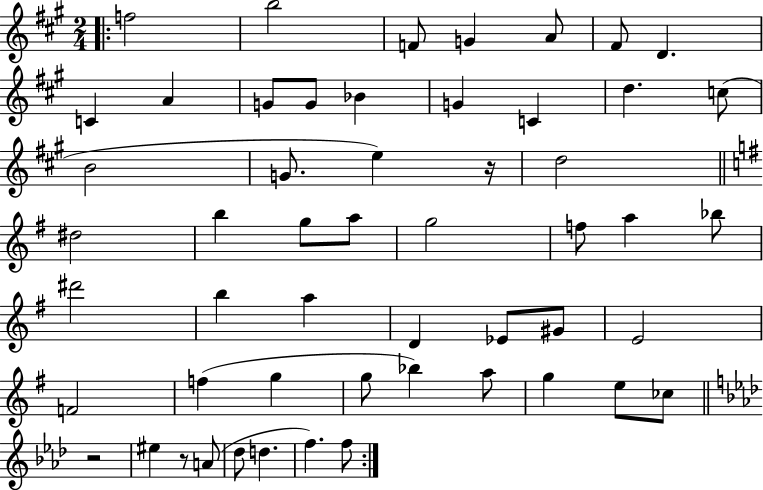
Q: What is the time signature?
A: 2/4